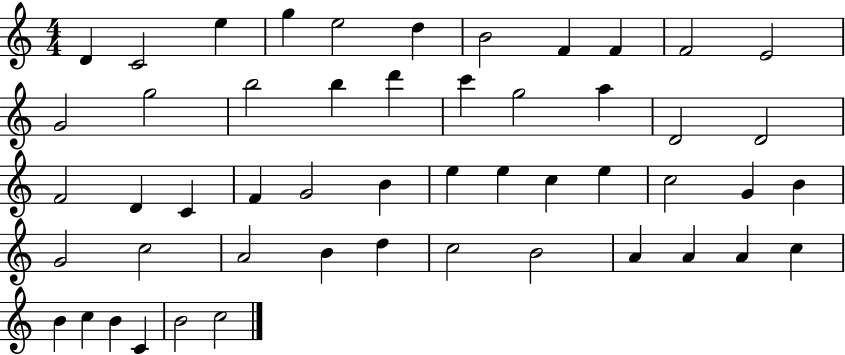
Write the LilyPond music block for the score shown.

{
  \clef treble
  \numericTimeSignature
  \time 4/4
  \key c \major
  d'4 c'2 e''4 | g''4 e''2 d''4 | b'2 f'4 f'4 | f'2 e'2 | \break g'2 g''2 | b''2 b''4 d'''4 | c'''4 g''2 a''4 | d'2 d'2 | \break f'2 d'4 c'4 | f'4 g'2 b'4 | e''4 e''4 c''4 e''4 | c''2 g'4 b'4 | \break g'2 c''2 | a'2 b'4 d''4 | c''2 b'2 | a'4 a'4 a'4 c''4 | \break b'4 c''4 b'4 c'4 | b'2 c''2 | \bar "|."
}